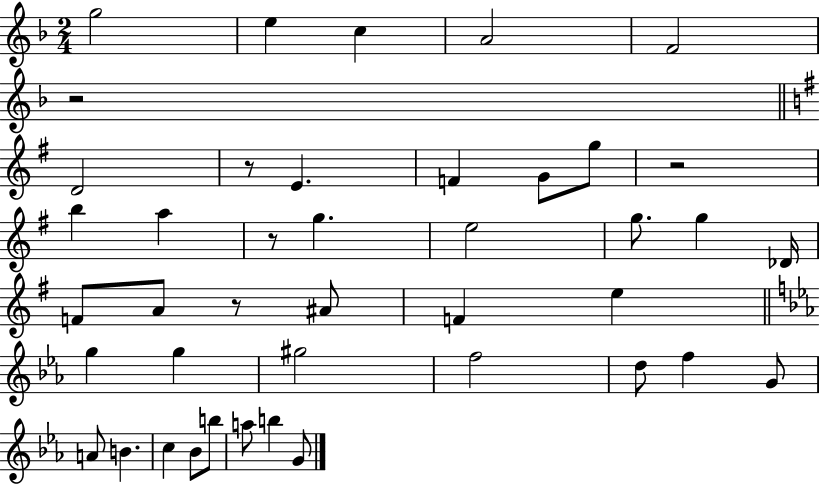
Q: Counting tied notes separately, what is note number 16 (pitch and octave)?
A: G5